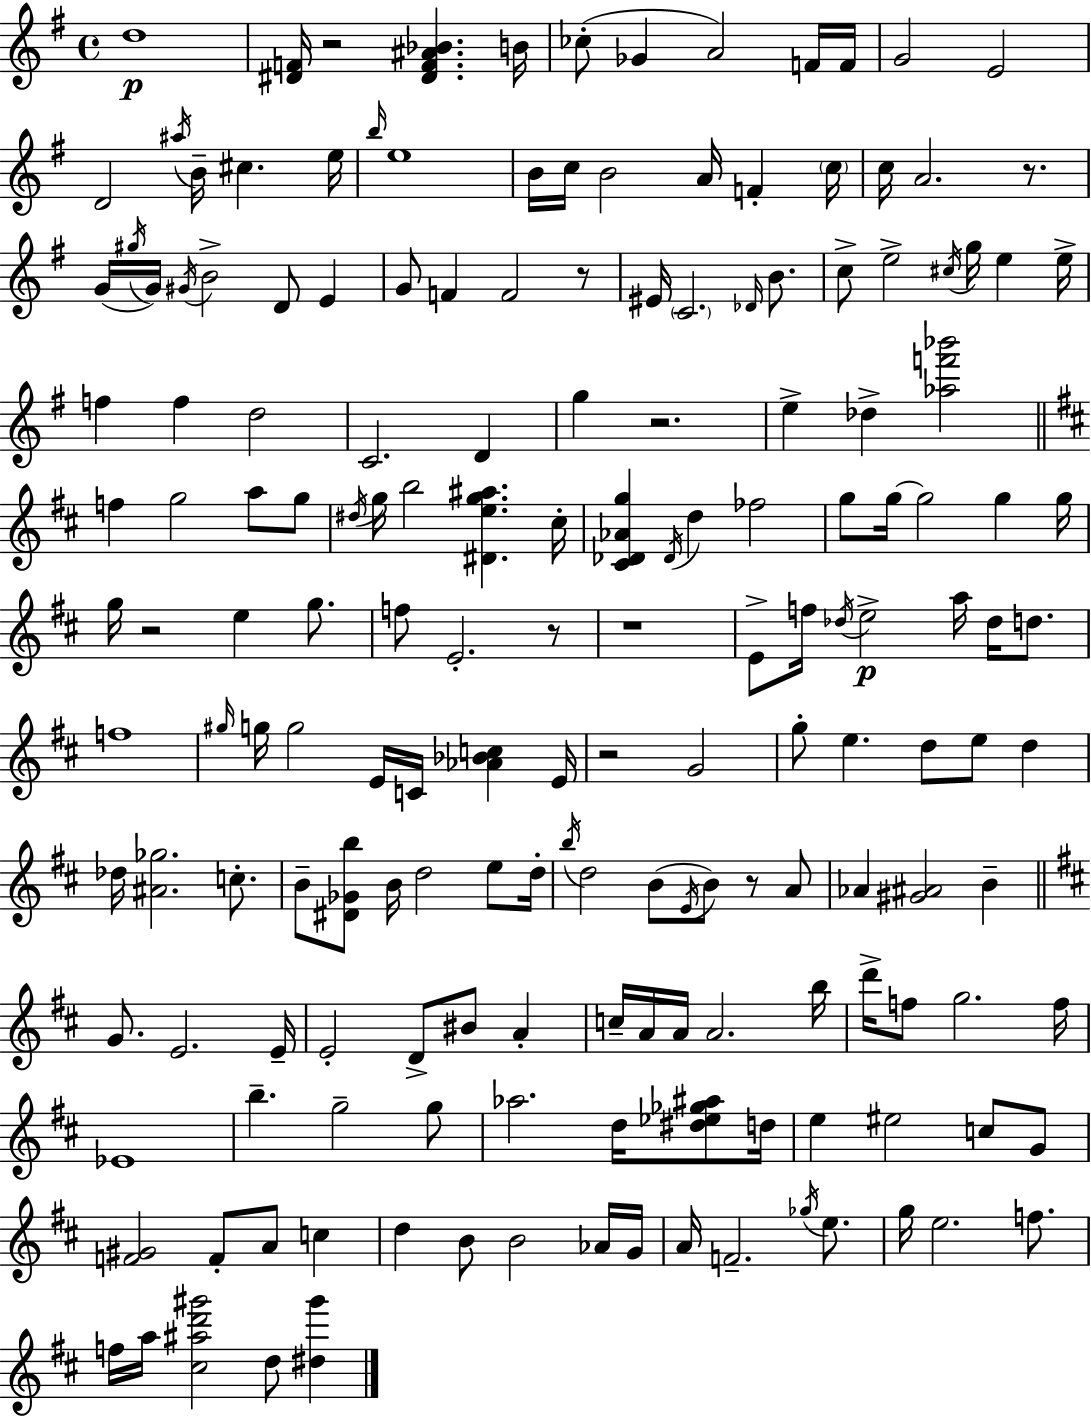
D5/w [D#4,F4]/s R/h [D#4,F4,A#4,Bb4]/q. B4/s Cb5/e Gb4/q A4/h F4/s F4/s G4/h E4/h D4/h {A#5/s} B4/s C#5/q. E5/s {B5/s} E5/w B4/s C5/s B4/h A4/s F4/q C5/s C5/s A4/h. R/e. G4/s {G#5/s} G4/s {G#4/s} B4/h D4/e E4/q G4/e F4/q F4/h R/e E#4/s C4/h. {Db4/s} B4/e. C5/e E5/h {C#5/s} G5/s E5/q E5/s F5/q F5/q D5/h C4/h. D4/q G5/q R/h. E5/q Db5/q [Ab5,F6,Bb6]/h F5/q G5/h A5/e G5/e {D#5/s} G5/s B5/h [D#4,E5,G5,A#5]/q. C#5/s [C#4,Db4,Ab4,G5]/q {Db4/s} D5/q Fb5/h G5/e G5/s G5/h G5/q G5/s G5/s R/h E5/q G5/e. F5/e E4/h. R/e R/w E4/e F5/s {Db5/s} E5/h A5/s Db5/s D5/e. F5/w {G#5/s} G5/s G5/h E4/s C4/s [Ab4,Bb4,C5]/q E4/s R/h G4/h G5/e E5/q. D5/e E5/e D5/q Db5/s [A#4,Gb5]/h. C5/e. B4/e [D#4,Gb4,B5]/e B4/s D5/h E5/e D5/s {B5/s} D5/h B4/e {E4/s} B4/e R/e A4/e Ab4/q [G#4,A#4]/h B4/q G4/e. E4/h. E4/s E4/h D4/e B#4/e A4/q C5/s A4/s A4/s A4/h. B5/s D6/s F5/e G5/h. F5/s Eb4/w B5/q. G5/h G5/e Ab5/h. D5/s [D#5,Eb5,Gb5,A#5]/e D5/s E5/q E#5/h C5/e G4/e [F4,G#4]/h F4/e A4/e C5/q D5/q B4/e B4/h Ab4/s G4/s A4/s F4/h. {Gb5/s} E5/e. G5/s E5/h. F5/e. F5/s A5/s [C#5,A#5,D6,G#6]/h D5/e [D#5,G#6]/q